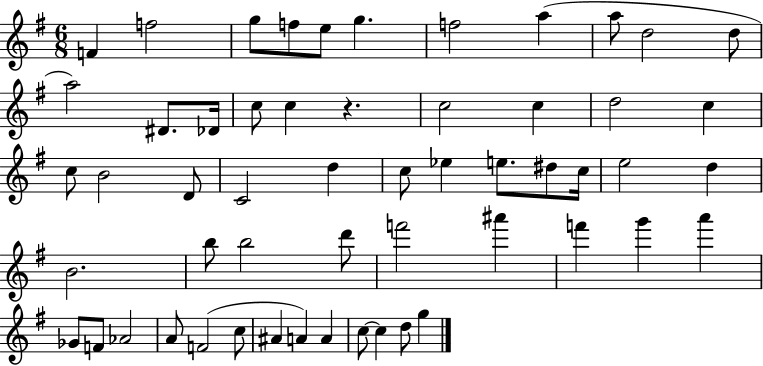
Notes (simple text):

F4/q F5/h G5/e F5/e E5/e G5/q. F5/h A5/q A5/e D5/h D5/e A5/h D#4/e. Db4/s C5/e C5/q R/q. C5/h C5/q D5/h C5/q C5/e B4/h D4/e C4/h D5/q C5/e Eb5/q E5/e. D#5/e C5/s E5/h D5/q B4/h. B5/e B5/h D6/e F6/h A#6/q F6/q G6/q A6/q Gb4/e F4/e Ab4/h A4/e F4/h C5/e A#4/q A4/q A4/q C5/e C5/q D5/e G5/q